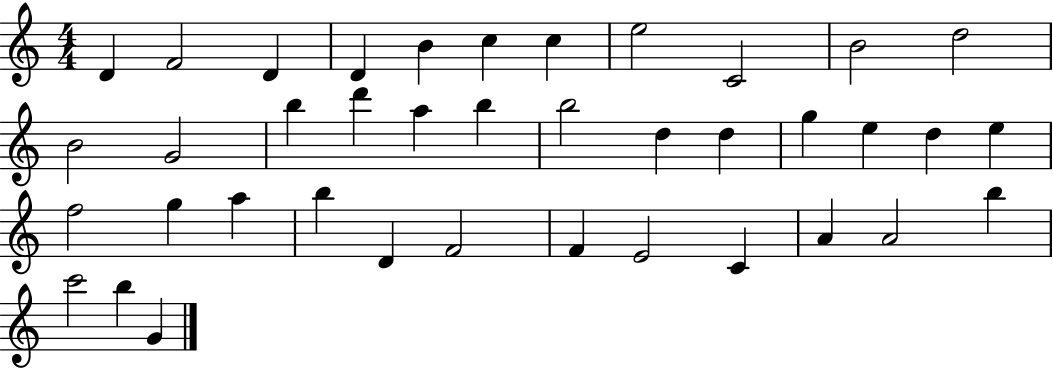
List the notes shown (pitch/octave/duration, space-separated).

D4/q F4/h D4/q D4/q B4/q C5/q C5/q E5/h C4/h B4/h D5/h B4/h G4/h B5/q D6/q A5/q B5/q B5/h D5/q D5/q G5/q E5/q D5/q E5/q F5/h G5/q A5/q B5/q D4/q F4/h F4/q E4/h C4/q A4/q A4/h B5/q C6/h B5/q G4/q